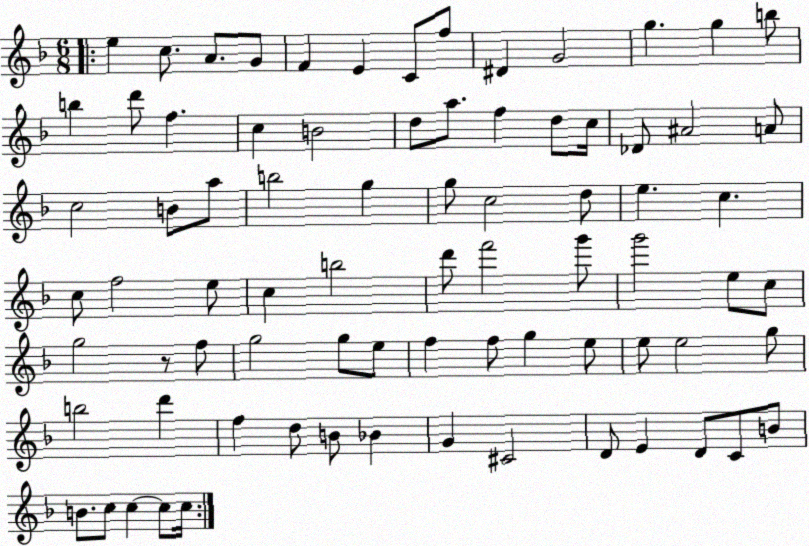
X:1
T:
M:6/8
L:1/8
K:F
|: e2 c3/2 A3/2 G | F2 E2 C f | ^D2 G4 | g3 g2 =b |
=b2 d' f3 | c2 =B4 | d a3/2 f2 d c/2 | _D ^A4 =A |
c4 =B a | =b4 g2 | g c4 d | e3 c3 |
c f4 e | c2 =b4 | d' f'4 g' | g'4 e c |
g4 z f | g4 g e | f2 f g2 e | e e4 g |
=b4 d'2 | f2 d =B _B2 | G2 ^C4 | D E2 D C =B |
=B3/2 c c2- c c/2 :|